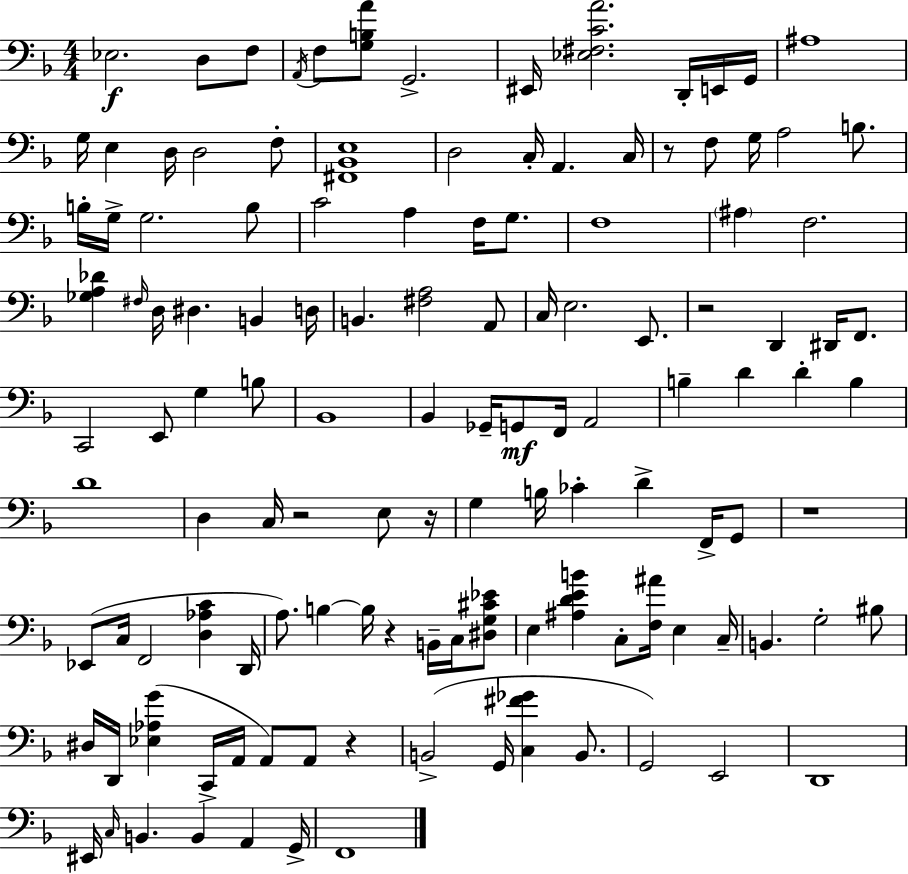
Eb3/h. D3/e F3/e {A2/s} F3/e [G3,B3,A4]/e G2/h. E#2/s [Eb3,F#3,C4,A4]/h. D2/s E2/s G2/s A#3/w G3/s E3/q D3/s D3/h F3/e [F#2,Bb2,E3]/w D3/h C3/s A2/q. C3/s R/e F3/e G3/s A3/h B3/e. B3/s G3/s G3/h. B3/e C4/h A3/q F3/s G3/e. F3/w A#3/q F3/h. [Gb3,A3,Db4]/q {F#3/s} D3/s D#3/q. B2/q D3/s B2/q. [F#3,A3]/h A2/e C3/s E3/h. E2/e. R/h D2/q D#2/s F2/e. C2/h E2/e G3/q B3/e Bb2/w Bb2/q Gb2/s G2/e F2/s A2/h B3/q D4/q D4/q B3/q D4/w D3/q C3/s R/h E3/e R/s G3/q B3/s Cb4/q D4/q F2/s G2/e R/w Eb2/e C3/s F2/h [D3,Ab3,C4]/q D2/s A3/e. B3/q B3/s R/q B2/s C3/s [D#3,G3,C#4,Eb4]/e E3/q [A#3,D4,E4,B4]/q C3/e [F3,A#4]/s E3/q C3/s B2/q. G3/h B#3/e D#3/s D2/s [Eb3,Ab3,G4]/q C2/s A2/s A2/e A2/e R/q B2/h G2/s [C3,F#4,Gb4]/q B2/e. G2/h E2/h D2/w E#2/s {C3/s} B2/q. B2/q A2/q G2/s F2/w